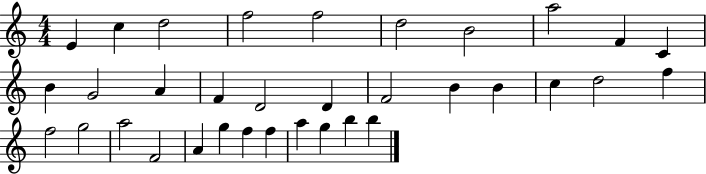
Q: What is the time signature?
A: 4/4